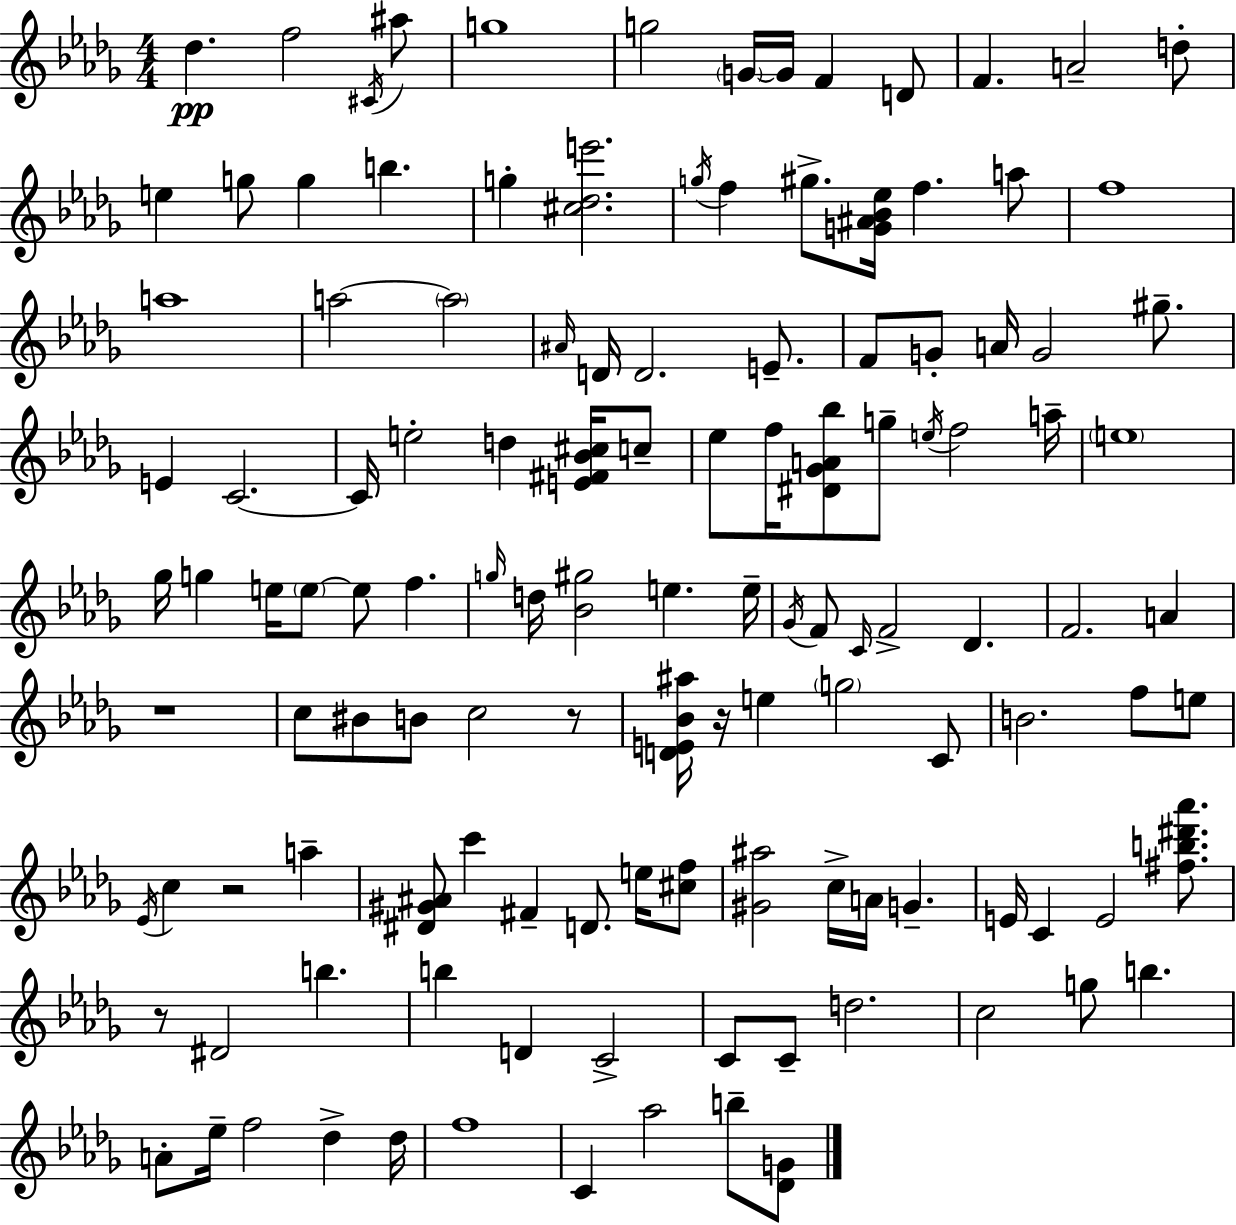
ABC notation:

X:1
T:
M:4/4
L:1/8
K:Bbm
!pp!d3 f4 {/^C/2} ^a | =g8 | =g4 =G/2- =G/2 F2 =D | F3 !tenuto!=A4 .=d |
=e2 =g =g2 =b3 | .=g2 [^cd=e']6 | {/=g/2} f2 !accent!^g3/2 [=G^ABe]/2 f3 =a | f8 |
=a8 | =a4- =a4 | {^A/2} =D/2 =D6 !tenuto!=E3/2 | F .=G =A/2 =G4 !tenuto!^g3/2 |
=E2 C6- | C/2 .=e4 =d2 [=E^FB^c]/2 !tenuto!=c | e f/2 [^DG=Ab] !tenuto!=g {/=e/2} f4 !tenuto!=a/2 | =e8 |
g/2 =g2 =e/2 =e- =e f3 | {=g/2} =d/2 [B^g]4 =e3 !tenuto!=e/2 | {/G/2} F {C/2} !accent!F4 D3 | F6 =A2 |
z8 | c ^B =B c4 z | [=D=EB^a]/2 z/2 =e2 =g4 C | =B6 f =e |
{/E/2} c2 z4 !tenuto!=a2 | [^D^G^A] c'2 !tenuto!^F2 =D3/2 =e/2 [^c=f] | [^G^a]4 !accent!c/2 =A/2 !tenuto!=G3 | =E/2 C2 =E4 [^f=b^d'a']3/2 |
z ^D4 =b3 | =b2 =D2 !accent!C4 | C !tenuto!C =d6 | c4 =g =b3 |
.=A !tenuto!e/2 f4 !accent!d2 d/2 | f8 | C2 a4 !tenuto!=b [D=G] |]